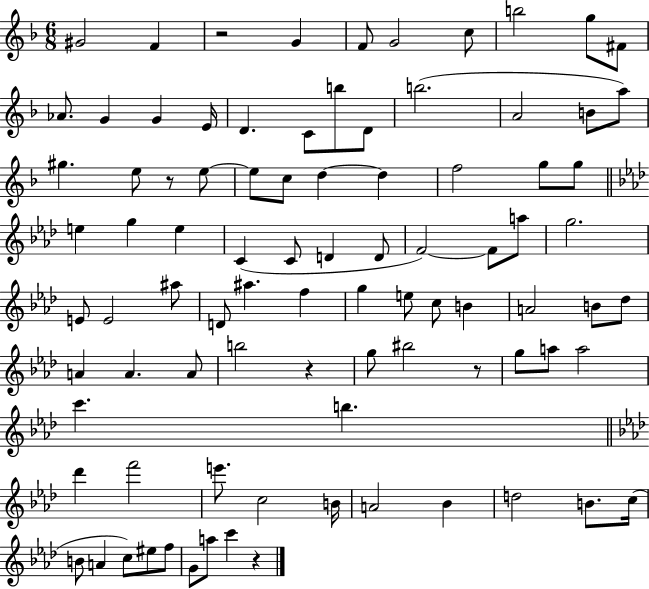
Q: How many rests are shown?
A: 5